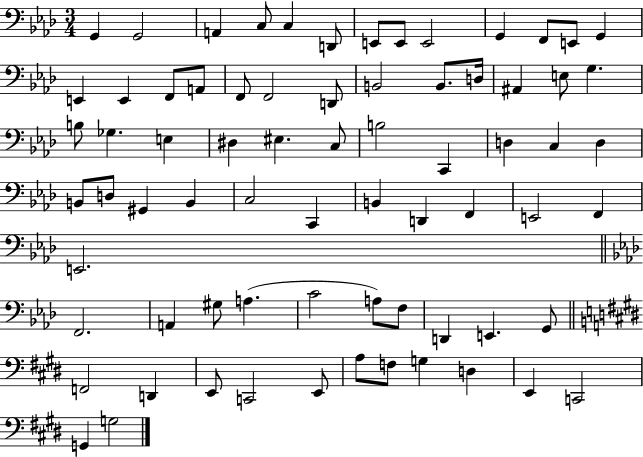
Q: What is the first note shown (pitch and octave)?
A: G2